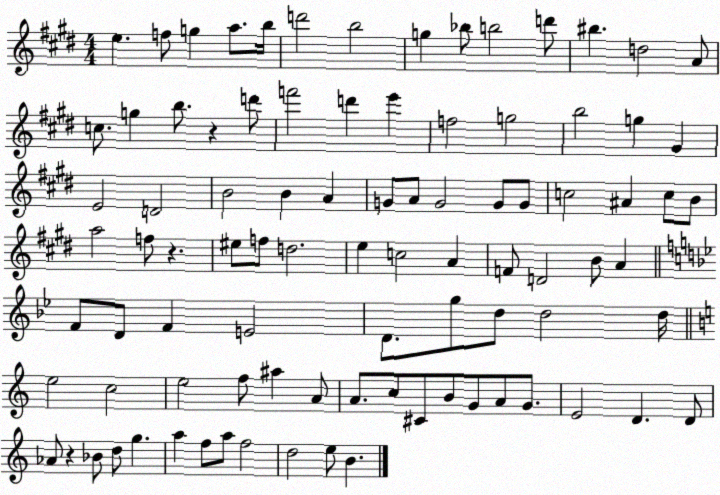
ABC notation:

X:1
T:
M:4/4
L:1/8
K:E
e3 =f =g2 a3/2 b/2 | =d'4 b4 | =g2 _b =b4 =d' | ^b3 =d4 A |
=c3/2 =g2 b3/2 z2 =d' | =f'4 =d'2 e'2 | =f4 =g4 | b4 =g2 ^G2 |
E4 =D4 | B4 B2 A2 | =G A =G4 =G =G | =c4 ^A2 =c B |
a4 =f z3 | ^e =f =d6 | e2 =c4 A2 | =F =D4 B A2 ||
K:Gm
F D F2 =E4 | D3/2 g d d4 d/2 ||
K:C
e4 c4 | e4 f ^a2 =A | A3/2 c ^C B G A G3/2 | E4 D3 D |
_A z2 _B d g3 | a2 f a f4 | d4 e B3 |]